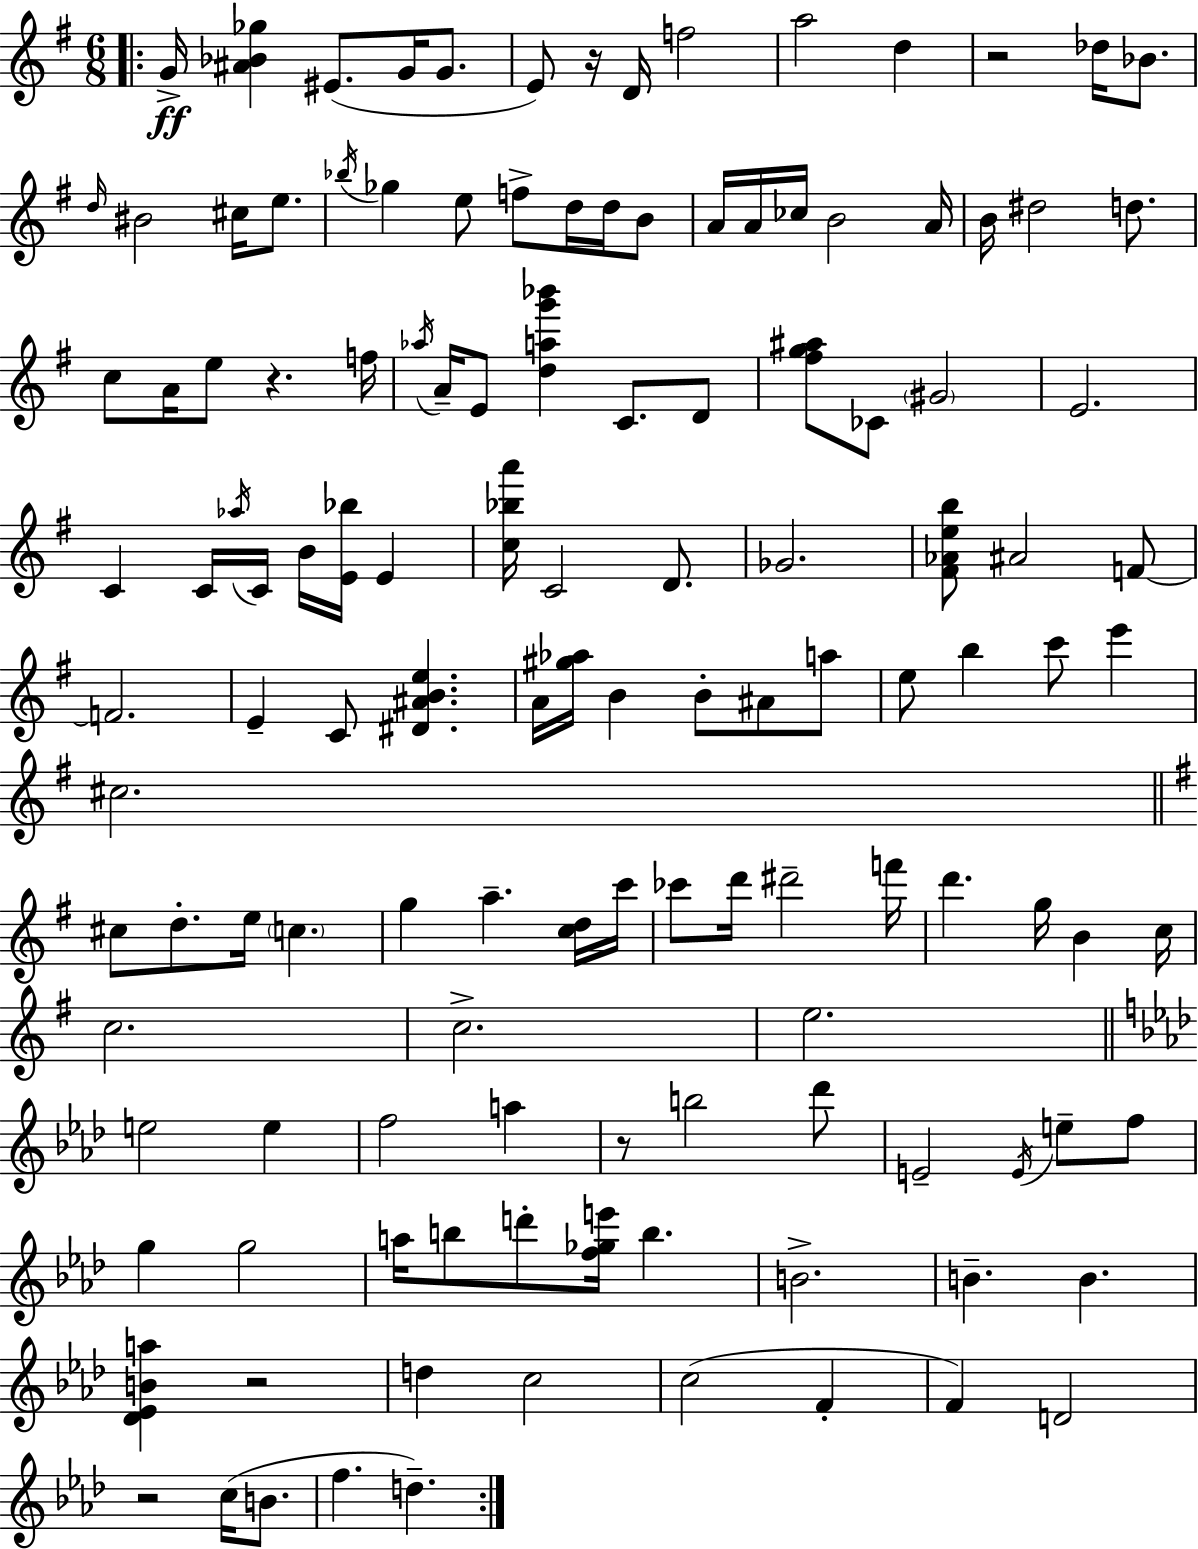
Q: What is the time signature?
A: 6/8